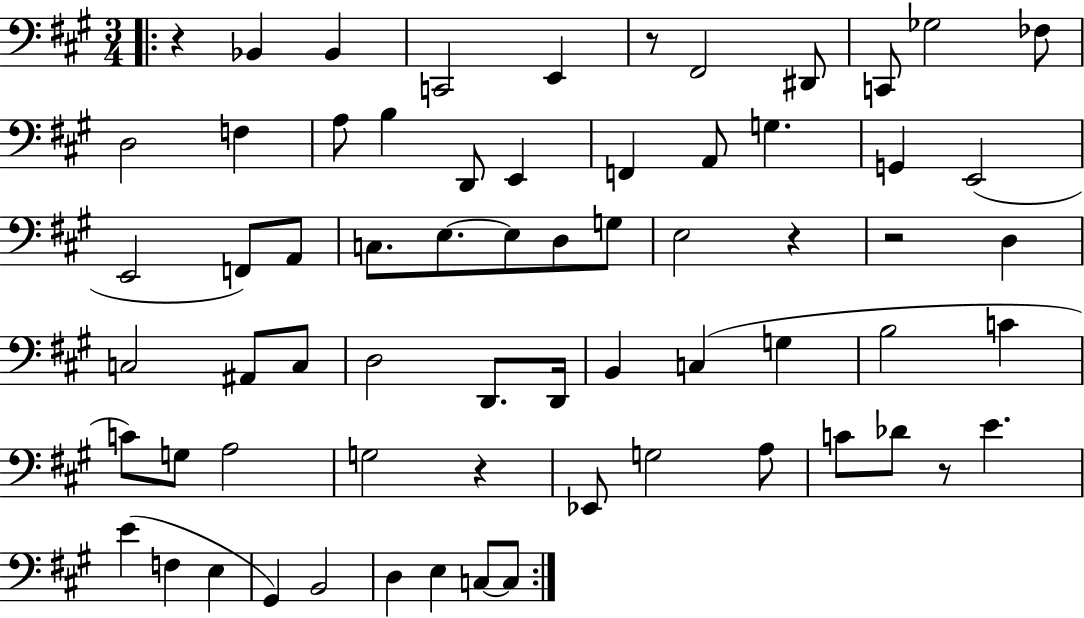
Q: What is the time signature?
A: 3/4